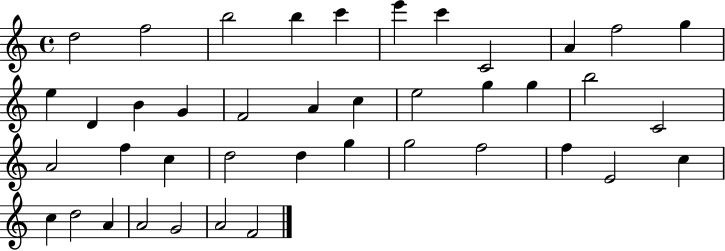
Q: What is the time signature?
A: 4/4